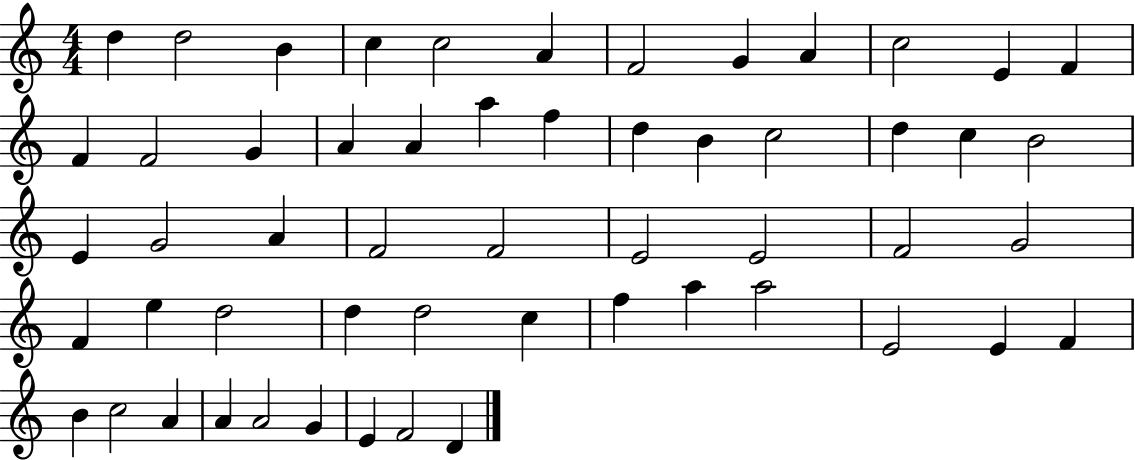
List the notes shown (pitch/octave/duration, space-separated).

D5/q D5/h B4/q C5/q C5/h A4/q F4/h G4/q A4/q C5/h E4/q F4/q F4/q F4/h G4/q A4/q A4/q A5/q F5/q D5/q B4/q C5/h D5/q C5/q B4/h E4/q G4/h A4/q F4/h F4/h E4/h E4/h F4/h G4/h F4/q E5/q D5/h D5/q D5/h C5/q F5/q A5/q A5/h E4/h E4/q F4/q B4/q C5/h A4/q A4/q A4/h G4/q E4/q F4/h D4/q